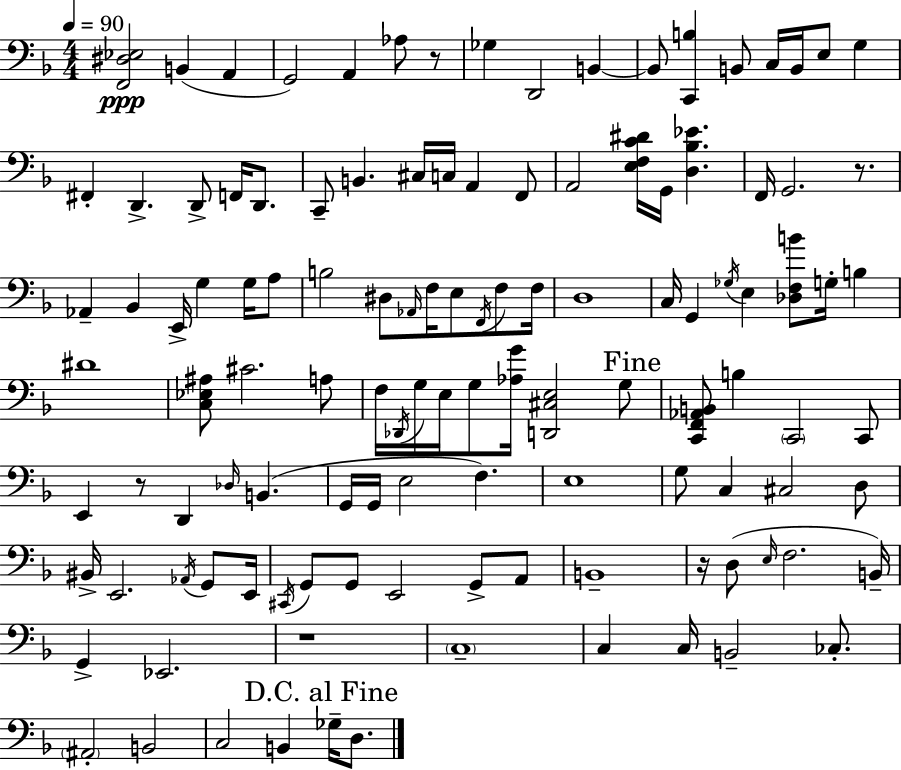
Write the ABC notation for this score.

X:1
T:
M:4/4
L:1/8
Q:1/4=90
K:F clef=bass
!ppp![F,,^D,_E,]4 (=B,,2 A,,2 | G,,4) A,,2 _A, z | _G,2 D,,4 =B,,2- | =B,, [C,,=B,]2 =B,, C,/2 =B,,/2 E, G,2 |
.^F,,2 !accent!D,,3 !accent!D,, =F,,/2 D,,3/2 | !tenuto!C,, =B,,3 ^C,/2 =C,/2 A,,2 F,, | A,,4 [E,F,C^D]/2 G,,/2 [=D,B,_E]3 | F,,/2 G,,6 z3/2 |
!tenuto!_A,,2 B,,2 !accent!E,,/2 G,2 G,/2 =A, | =B,4 ^D, {_A,,/2} F,/2 E, {/F,,/2} F, F,/2 | D,8 | C,/2 G,,2 {/_G,/2} E,2 [_D,F,=B] .=G,/2 =B,2 |
^D8 | [C,_E,^A,] ^C6 =A, | F,/2 {/_D,,/2} G,/2 E,/2 G, [_A,G]/2 [=D,,^C,E,]4 G, "^Fine"| [C,,F,,_A,,=B,,] =B,2 C,,4 C,, |
E,,2 z D,,2 {_D,/2} (=B,,3 | G,,/2 G,,/2 E,4 F,3) | E,8 | G, C,2 ^C,4 D, |
!accent!^B,,/2 E,,6 {/_A,,/2} G,, E,,/2 | {/^C,,/2} G,, G,, E,,4 !accent!G,, A,, | !tenuto!=B,,8 | z/2 (D, {E,/2} F,6 !tenuto!=B,,/2) |
!accent!G,,2 _E,,6 | z8 | !tenuto!C,8 | C,2 C,/2 !tenuto!=B,,4 ._C,3/2 |
.^A,,4 =B,,4 | C,4 =B,,2 !tenuto!_G,/2 D,3/2 "^D.C. al Fine"|]